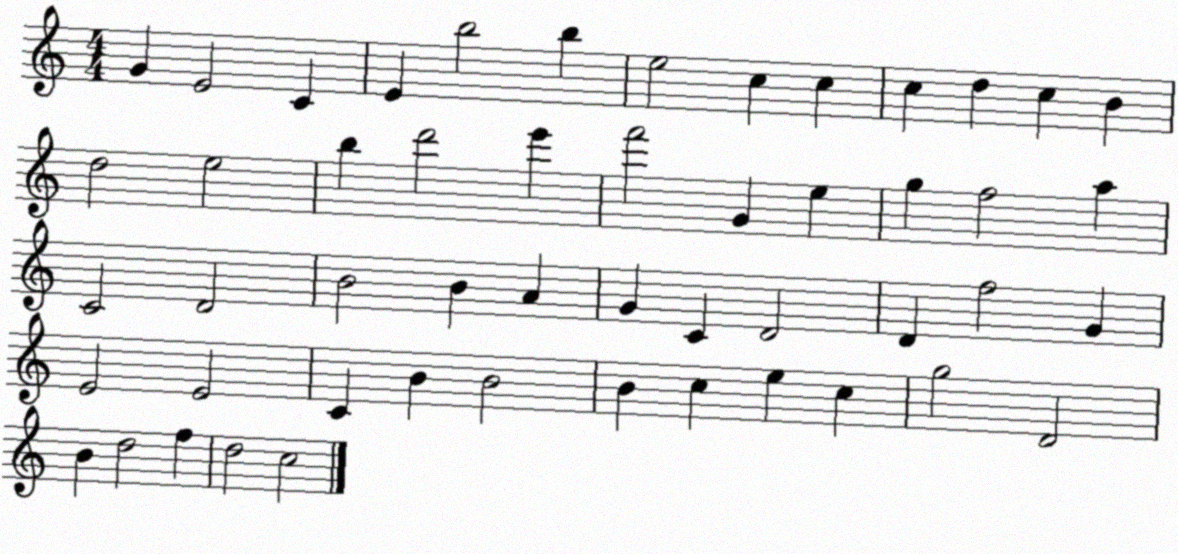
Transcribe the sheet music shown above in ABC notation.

X:1
T:
M:4/4
L:1/8
K:C
G2 E4 C2 | E2 b4 b2 | e4 c2 c2 | c2 d2 c2 B2 |
d4 e4 | b2 d'4 e'2 | f'4 G2 e2 | g2 f4 a2 |
C4 D4 | B4 B2 A2 | G2 C2 D4 | D2 f4 G2 |
E4 E4 | C2 B2 B4 | B2 c2 e2 c2 | g4 D4 |
B2 d4 f2 | d4 c4 |]